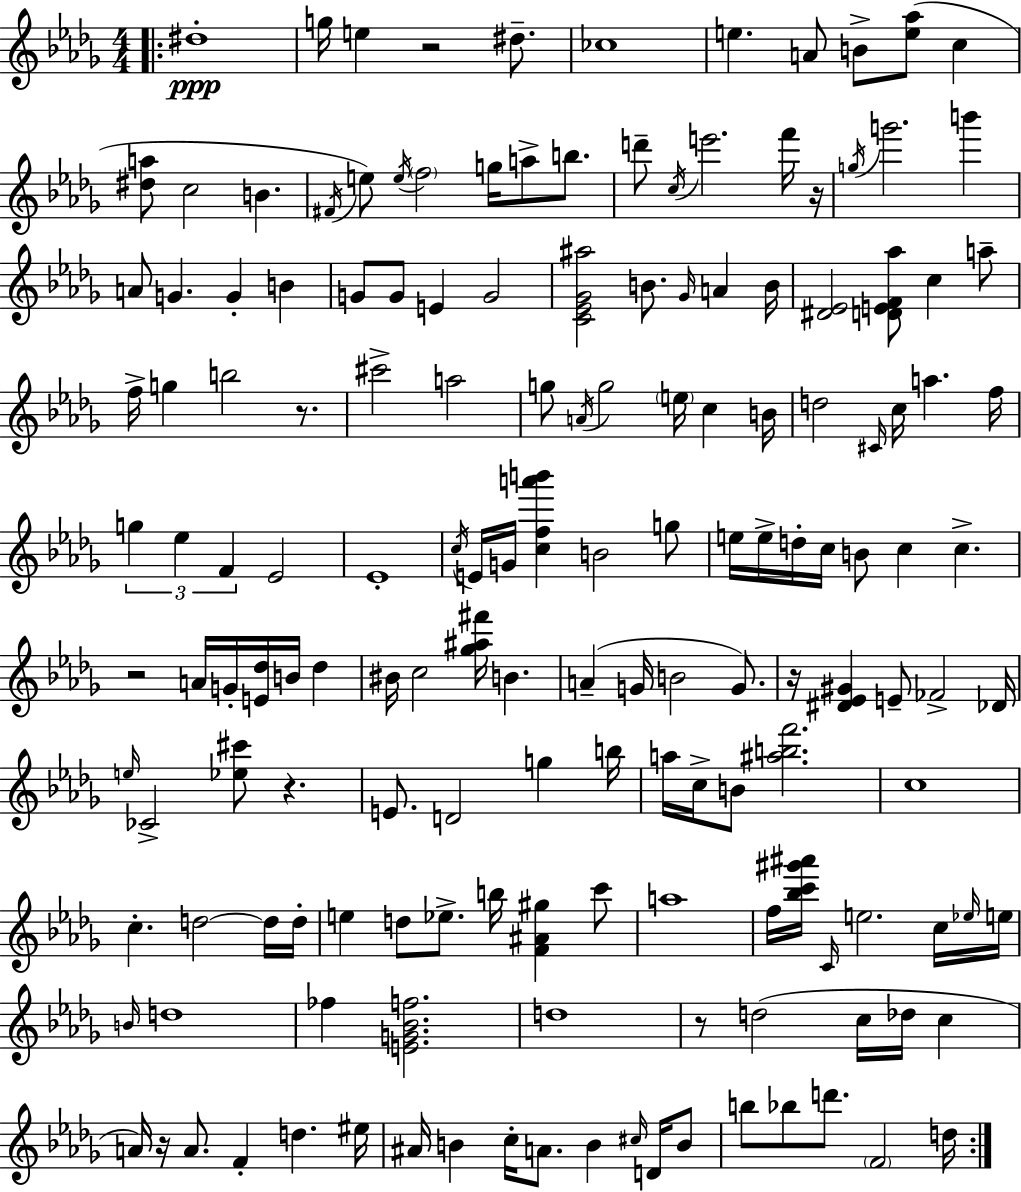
X:1
T:
M:4/4
L:1/8
K:Bbm
|: !ppp!.^d8 | =g/2 =e2 z4 !tenuto!^d3/2 | _c8 | =e3 =A !accent!=B ([=e_a] c2 |
[^d=a] c4 =B3 | {/^F/2} =e) {/=e/2} =f4 =g/2 !accent!=a =b3/2 | !tenuto!=d' {/c/2} =e'6 f'/2 z/2 | {/=g/2} =g'6 =b'2 |
=A =G3 .=G2 =B2 | =G =G =E2 =G4 | [CEG^a]4 =B3/2 {G/2} =A2 =B/2 | [^DE]4 [=D=EFa] c2 !tenuto!=a |
!accent!f/2 =g2 =b4 z3/2 | !accent!^c'4 =a4 | =g {/=A/2} =g4 =e/2 c2 =B/2 | =d4 {^C/2} =c/2 =a3 f/2 |
(3=g2 e2 F2 E4 | .E8 | {/c/2} =E/2 =G/2 [cf=a'=b']2 =B4 =g | =e/2 !accent!=e/2 .=d/2 c/2 =B c2 !accent!c3 |
z4 =A/2 .=G/2 [=Ed]/2 =B/2 d2 | ^B/2 c4 [g^a^f']/2 =B3 | (!tenuto!=A2 =G/2 =B4 =G3/2) | z/2 [^DE^G]2 !tenuto!=E !accent!_F4 _D/2 |
{=e/2} !accent!_C4 [_e^c'] z3 | =E3/2 =D4 =g2 =b/2 | =a/2 !accent!c/2 =B [^a=bf']6 | c8 |
.c3 =d4- =d/2 .=d/2 | =e2 =d !accent!_e3/2 =b/2 [F^A^g]2 c' | =a8 | f/2 [bc'^g'^a']/2 {C/2} =e6 c/2 {_e/2} =e/2 |
{=B/2} =d8 | _f2 [=E=GB=f]6 | =d8 | z (=d4 c/2 _d/2 c2 |
=A/2) z/2 =A3/2 .F2 =d3 ^e/2 | ^A/2 =B2 .c/2 =A3/2 =B2 {^c/2} =D/2 =B | =b _b =d'3/2 F4 =d/2 :|